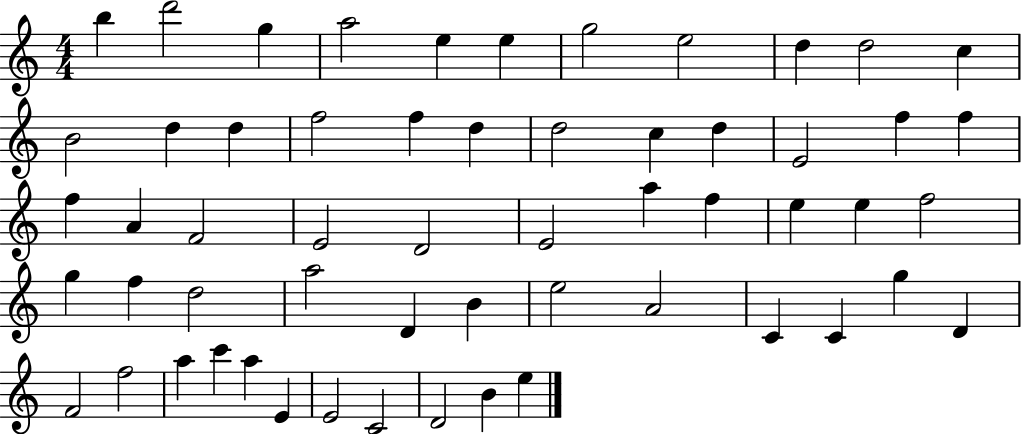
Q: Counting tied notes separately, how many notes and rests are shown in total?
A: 57